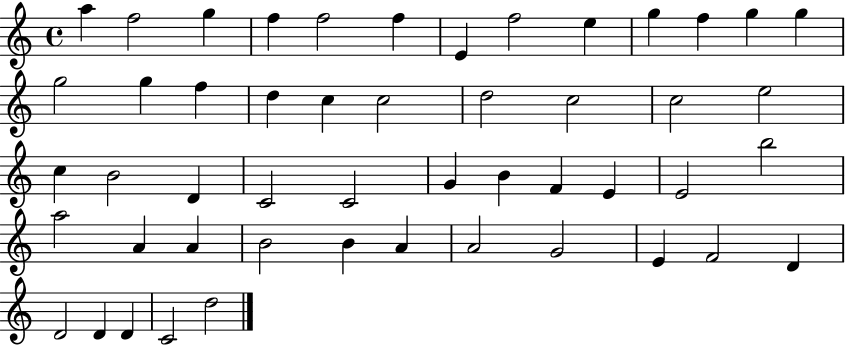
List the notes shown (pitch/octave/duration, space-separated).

A5/q F5/h G5/q F5/q F5/h F5/q E4/q F5/h E5/q G5/q F5/q G5/q G5/q G5/h G5/q F5/q D5/q C5/q C5/h D5/h C5/h C5/h E5/h C5/q B4/h D4/q C4/h C4/h G4/q B4/q F4/q E4/q E4/h B5/h A5/h A4/q A4/q B4/h B4/q A4/q A4/h G4/h E4/q F4/h D4/q D4/h D4/q D4/q C4/h D5/h